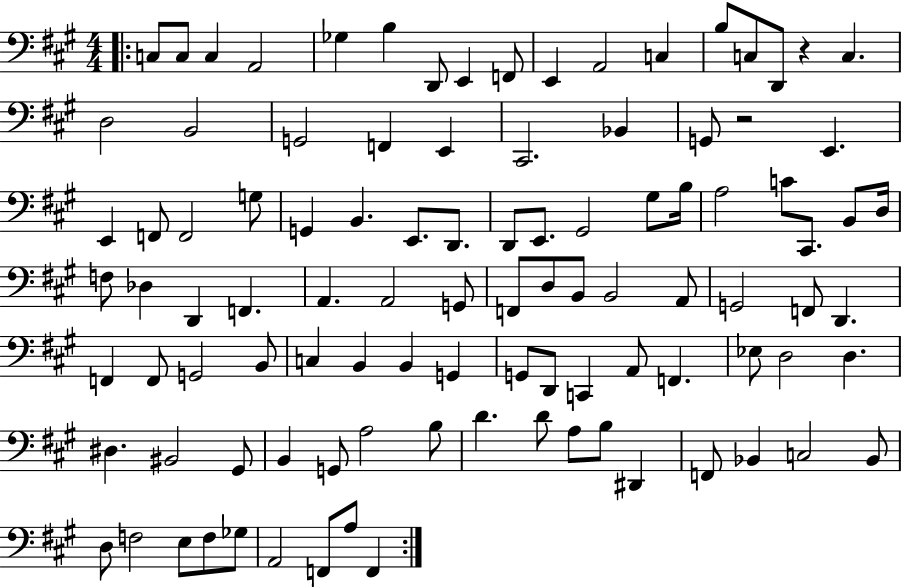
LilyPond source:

{
  \clef bass
  \numericTimeSignature
  \time 4/4
  \key a \major
  \repeat volta 2 { \bar ".|:" c8 c8 c4 a,2 | ges4 b4 d,8 e,4 f,8 | e,4 a,2 c4 | b8 c8 d,8 r4 c4. | \break d2 b,2 | g,2 f,4 e,4 | cis,2. bes,4 | g,8 r2 e,4. | \break e,4 f,8 f,2 g8 | g,4 b,4. e,8. d,8. | d,8 e,8. gis,2 gis8 b16 | a2 c'8 cis,8. b,8 d16 | \break f8 des4 d,4 f,4. | a,4. a,2 g,8 | f,8 d8 b,8 b,2 a,8 | g,2 f,8 d,4. | \break f,4 f,8 g,2 b,8 | c4 b,4 b,4 g,4 | g,8 d,8 c,4 a,8 f,4. | ees8 d2 d4. | \break dis4. bis,2 gis,8 | b,4 g,8 a2 b8 | d'4. d'8 a8 b8 dis,4 | f,8 bes,4 c2 bes,8 | \break d8 f2 e8 f8 ges8 | a,2 f,8 a8 f,4 | }
}